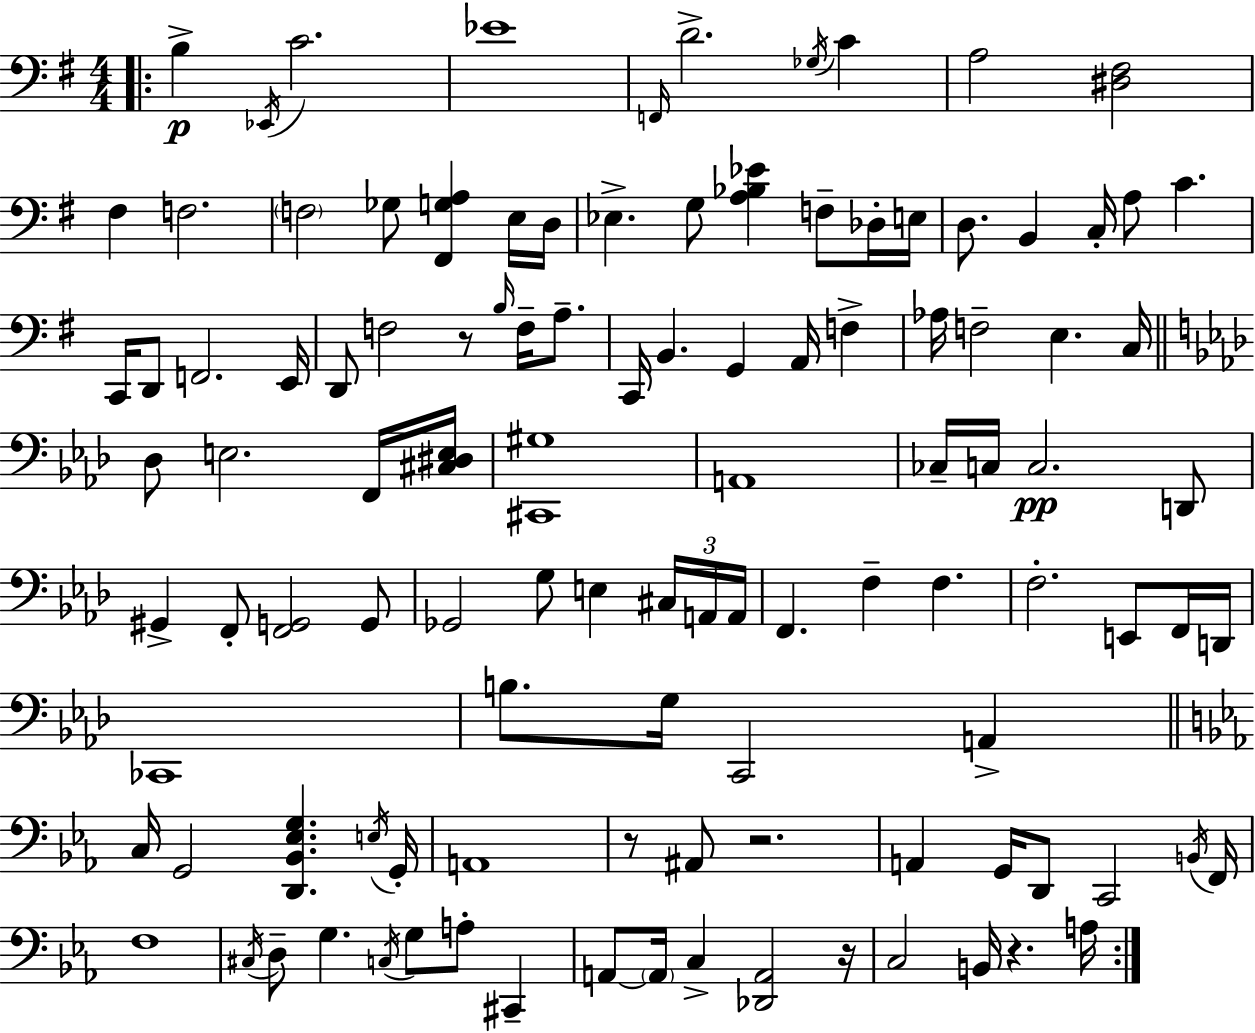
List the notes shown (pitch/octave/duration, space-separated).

B3/q {Eb2/s} C4/h. Eb4/w {F2/s} D4/h. {Gb3/s} C4/q A3/h [D#3,F#3]/h F#3/q F3/h. F3/h Gb3/e [F#2,G3,A3]/q E3/s D3/s Eb3/q. G3/e [A3,Bb3,Eb4]/q F3/e Db3/s E3/s D3/e. B2/q C3/s A3/e C4/q. C2/s D2/e F2/h. E2/s D2/e F3/h R/e {B3/s} F3/s A3/e. C2/s B2/q. G2/q A2/s F3/q Ab3/s F3/h E3/q. C3/s Db3/e E3/h. F2/s [C#3,D#3,E3]/s [C#2,G#3]/w A2/w Cb3/s C3/s C3/h. D2/e G#2/q F2/e [F2,G2]/h G2/e Gb2/h G3/e E3/q 3(C#3/s A2/s A2/s) F2/q. F3/q F3/q. F3/h. E2/e F2/s D2/s Cb2/w B3/e. G3/s C2/h A2/q C3/s G2/h [D2,Bb2,Eb3,G3]/q. {E3/s} G2/s A2/w R/e A#2/e R/h. A2/q G2/s D2/e C2/h {B2/s} F2/s F3/w {C#3/s} D3/e G3/q. {C3/s} G3/e A3/e C#2/q A2/e A2/s C3/q [Db2,A2]/h R/s C3/h B2/s R/q. A3/s